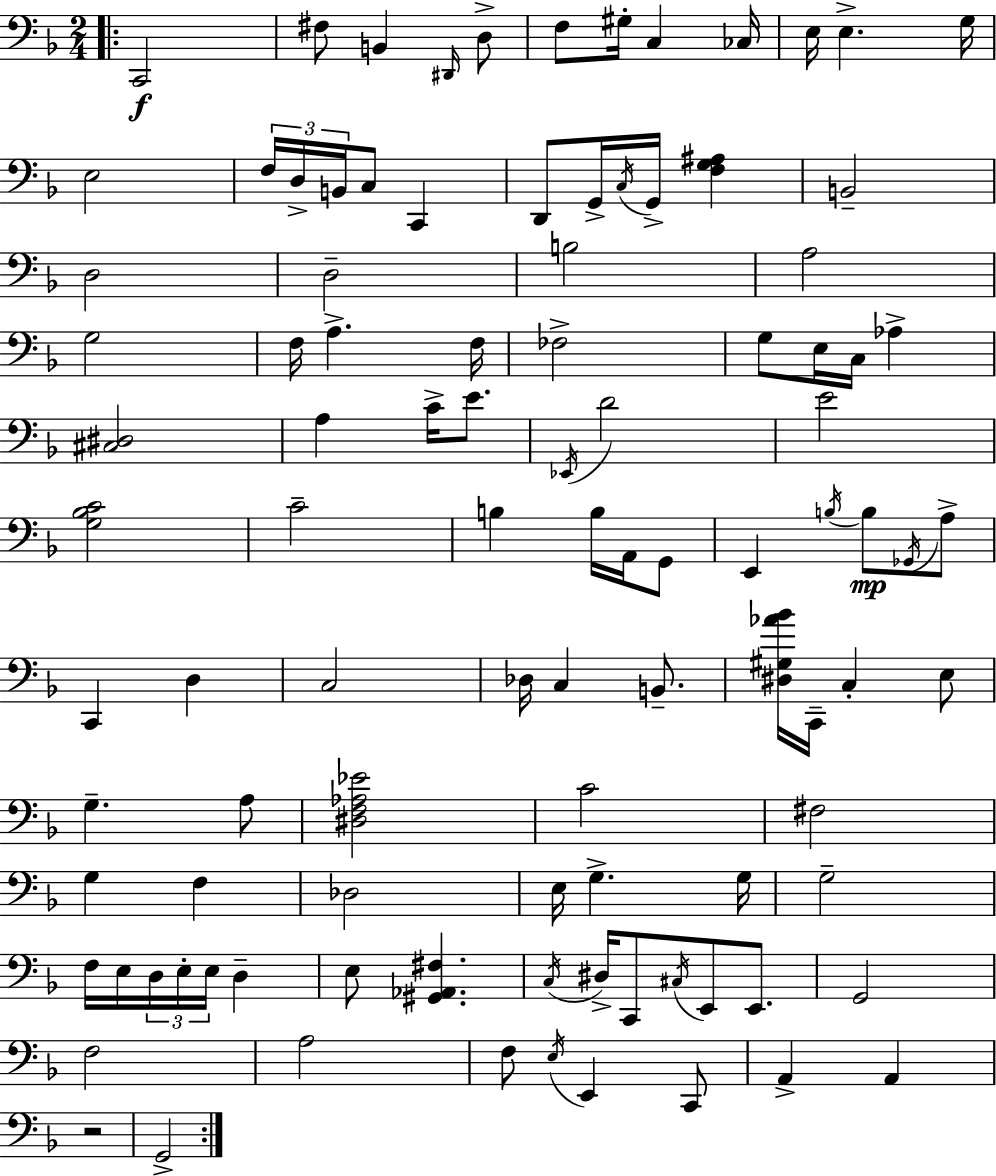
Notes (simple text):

C2/h F#3/e B2/q {D#2/s} D3/e F3/e G#3/s C3/q Cb3/s E3/s E3/q. G3/s E3/h 3(F3/s D3/s B2/s) C3/e C2/q D2/e G2/s {C3/s} G2/s [F3,G3,A#3]/q B2/h D3/h D3/h B3/h A3/h G3/h F3/s A3/q. F3/s Fb3/h G3/e E3/s C3/s Ab3/q [C#3,D#3]/h A3/q C4/s E4/e. {Eb2/s} D4/h E4/h [G3,Bb3,C4]/h C4/h B3/q B3/s A2/s G2/e E2/q {B3/s} B3/e {Gb2/s} A3/e C2/q D3/q C3/h Db3/s C3/q B2/e. [D#3,G#3,Ab4,Bb4]/s C2/s C3/q E3/e G3/q. A3/e [D#3,F3,Ab3,Eb4]/h C4/h F#3/h G3/q F3/q Db3/h E3/s G3/q. G3/s G3/h F3/s E3/s 3(D3/s E3/s E3/s) D3/q E3/e [G#2,Ab2,F#3]/q. {C3/s} D#3/s C2/e {C#3/s} E2/e E2/e. G2/h F3/h A3/h F3/e {E3/s} E2/q C2/e A2/q A2/q R/h G2/h